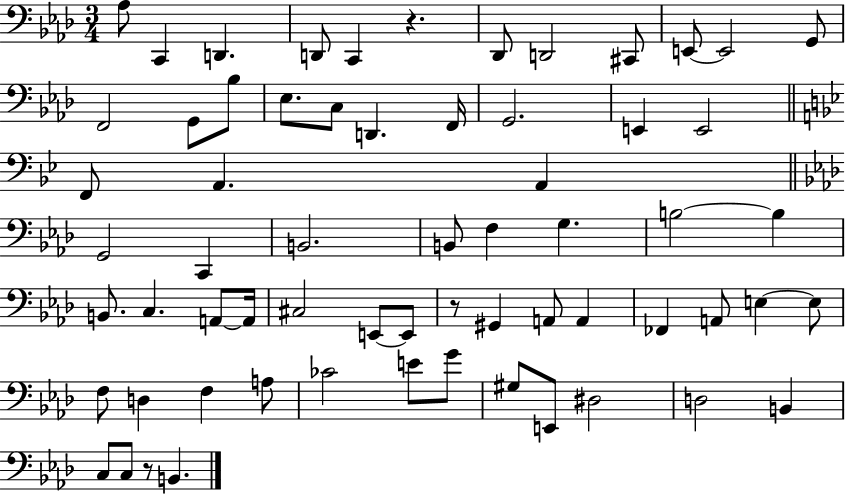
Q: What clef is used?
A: bass